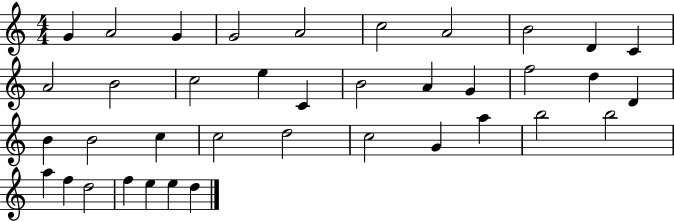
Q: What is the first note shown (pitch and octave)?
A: G4